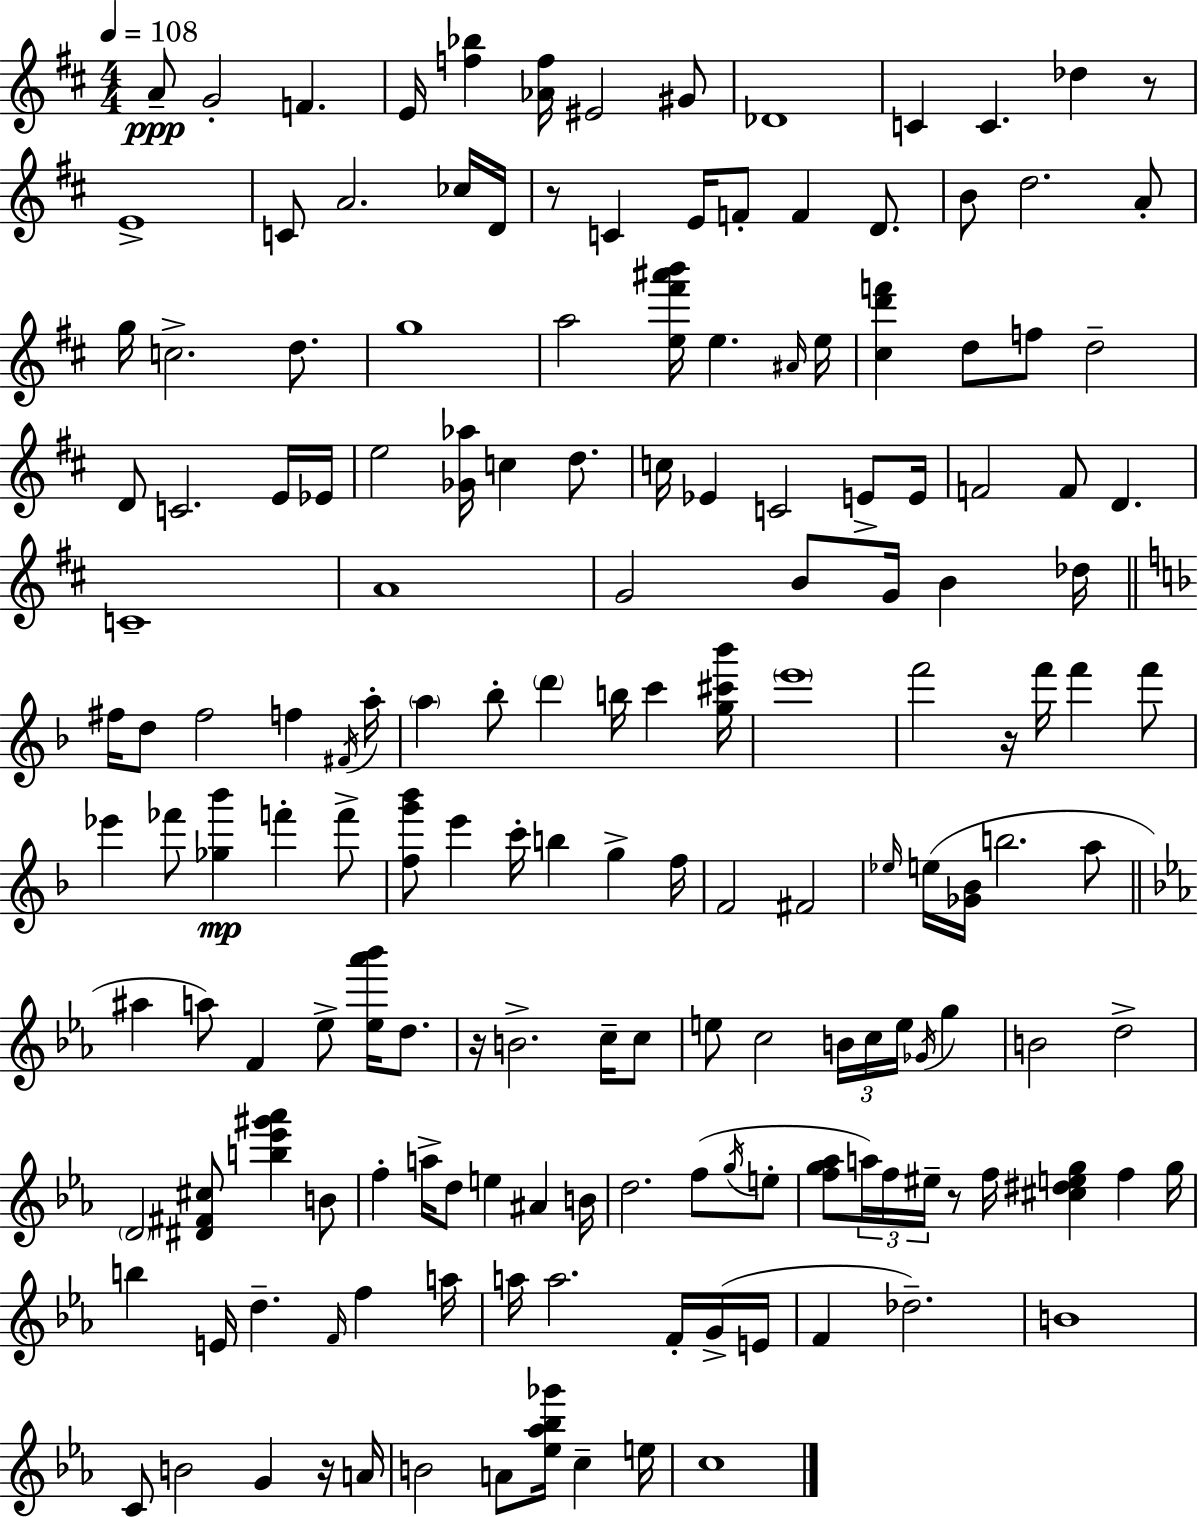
{
  \clef treble
  \numericTimeSignature
  \time 4/4
  \key d \major
  \tempo 4 = 108
  a'8--\ppp g'2-. f'4. | e'16 <f'' bes''>4 <aes' f''>16 eis'2 gis'8 | des'1 | c'4 c'4. des''4 r8 | \break e'1-> | c'8 a'2. ces''16 d'16 | r8 c'4 e'16 f'8-. f'4 d'8. | b'8 d''2. a'8-. | \break g''16 c''2.-> d''8. | g''1 | a''2 <e'' fis''' ais''' b'''>16 e''4. \grace { ais'16 } e''16 | <cis'' d''' f'''>4 d''8 f''8 d''2-- | \break d'8 c'2. e'16 ees'16 | e''2 <ges' aes''>16 c''4 d''8. | c''16 ees'4 c'2 e'8-> e'16 | f'2 f'8 d'4. | \break c'1-- | a'1 | g'2 b'8 g'16 b'4 des''16 | \bar "||" \break \key d \minor fis''16 d''8 fis''2 f''4 \acciaccatura { fis'16 } a''16-. | \parenthesize a''4 bes''8-. \parenthesize d'''4 b''16 c'''4 <g'' cis''' bes'''>16 | \parenthesize e'''1 | f'''2 r16 f'''16 f'''4 f'''8 | \break ees'''4 fes'''8 <ges'' bes'''>4\mp f'''4-. f'''8-> | <f'' g''' bes'''>8 e'''4 c'''16-. b''4 g''4-> f''16 | f'2 fis'2 | \grace { ees''16 } e''16( <ges' bes'>16 b''2. a''8 | \break \bar "||" \break \key ees \major ais''4 a''8) f'4 ees''8-> <ees'' aes''' bes'''>16 d''8. | r16 b'2.-> c''16-- c''8 | e''8 c''2 \tuplet 3/2 { b'16 c''16 e''16 } \acciaccatura { ges'16 } g''4 | b'2 d''2-> | \break \parenthesize d'2 <dis' fis' cis''>8 <b'' ees''' gis''' aes'''>4 b'8 | f''4-. a''16-> d''8 e''4 ais'4 b'16 | d''2. f''8( \acciaccatura { g''16 } e''8-. | <f'' g'' aes''>8 \tuplet 3/2 { a''16) f''16 eis''16-- } r8 f''16 <cis'' dis'' e'' g''>4 f''4 g''16 | \break b''4 e'16 d''4.-- \grace { f'16 } f''4 a''16 | a''16 a''2. f'16-. g'16->( e'16 | f'4 des''2.--) | b'1 | \break c'8 b'2 g'4 r16 a'16 | b'2 a'8 <ees'' aes'' bes'' ges'''>16 c''4-- e''16 | c''1 | \bar "|."
}